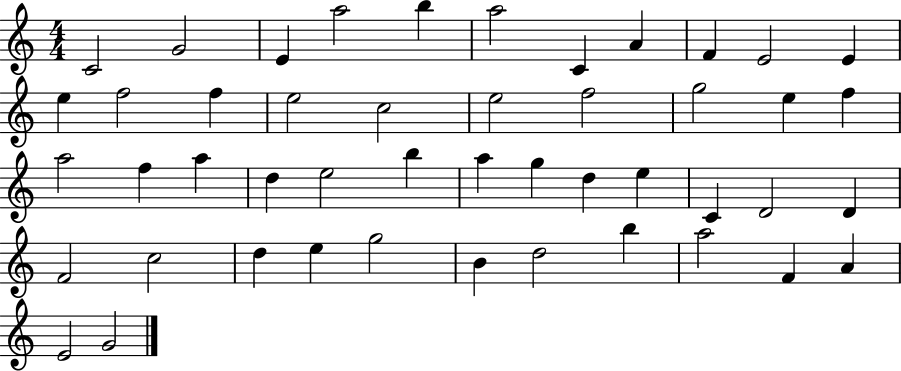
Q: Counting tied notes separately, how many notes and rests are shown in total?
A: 47